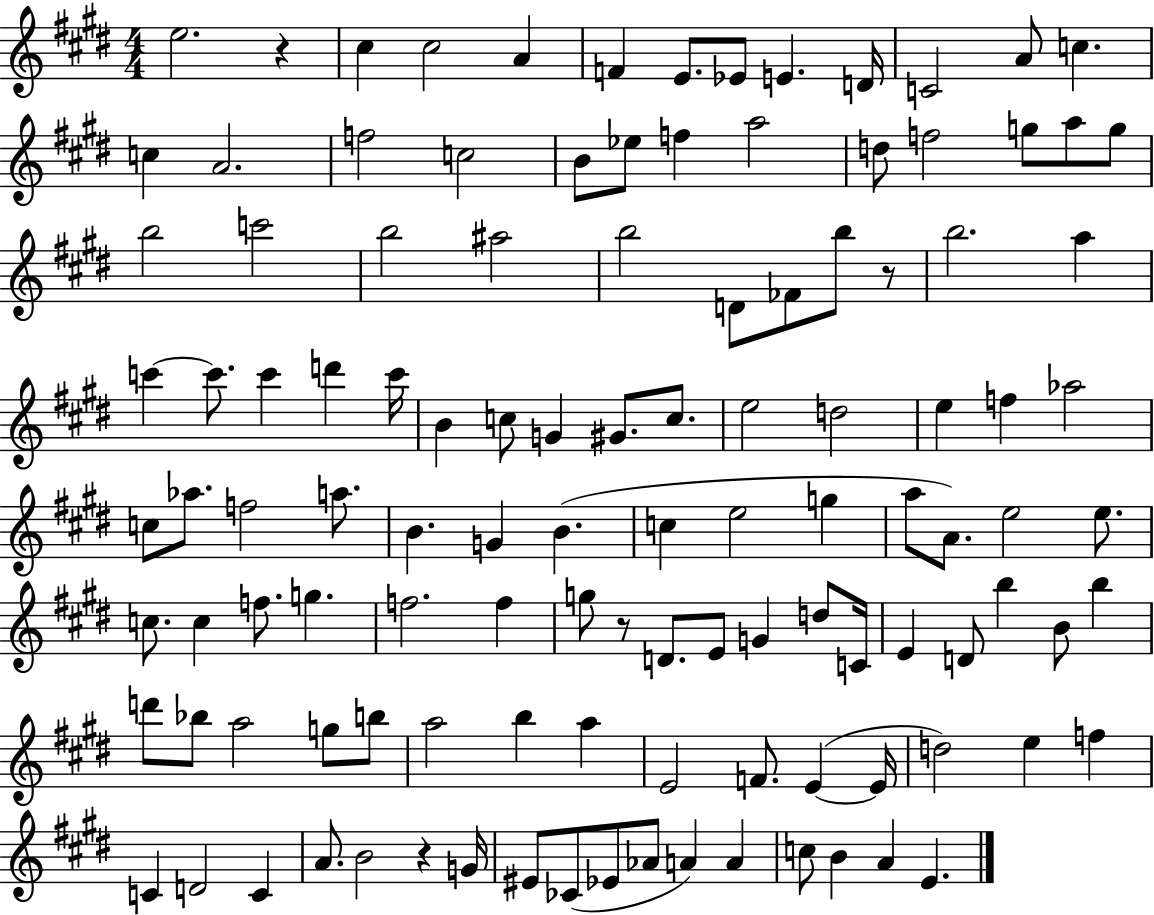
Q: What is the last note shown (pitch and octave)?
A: E4